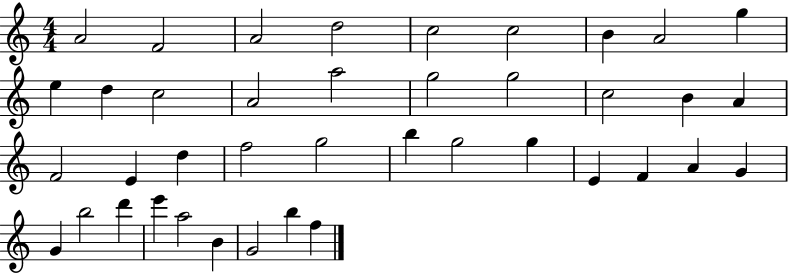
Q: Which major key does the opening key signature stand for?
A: C major